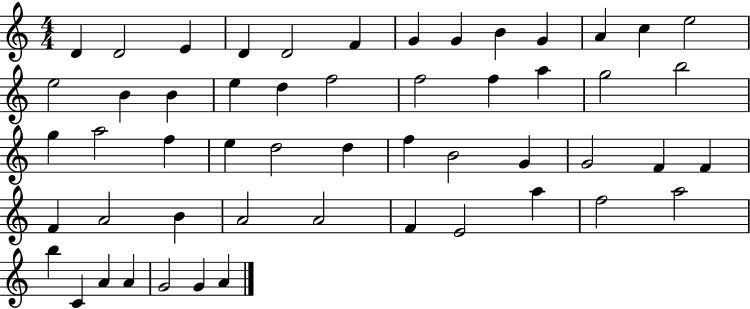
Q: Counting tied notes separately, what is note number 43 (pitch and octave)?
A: E4